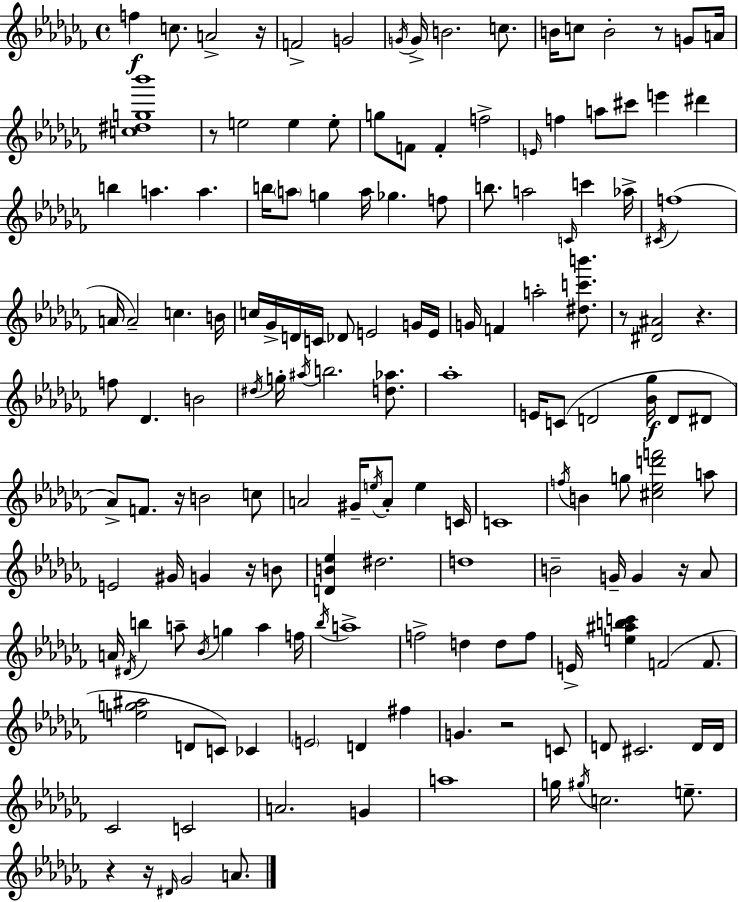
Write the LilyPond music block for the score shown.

{
  \clef treble
  \time 4/4
  \defaultTimeSignature
  \key aes \minor
  f''4\f c''8. a'2-> r16 | f'2-> g'2 | \acciaccatura { g'16 } g'16-> b'2. c''8. | b'16 c''8 b'2-. r8 g'8 a'16 | \break <c'' dis'' g'' bes'''>1 | r8 e''2 e''4 e''8-. | g''8 f'8 f'4-. f''2-> | \grace { e'16 } f''4 a''8 cis'''8 e'''4 dis'''4 | \break b''4 a''4. a''4. | b''16 \parenthesize a''8 g''4 a''16 ges''4. f''8 | b''8. a''2 \grace { c'16 } c'''4 aes''16-> | \acciaccatura { cis'16 }( f''1 | \break a'16 a'2--) c''4. b'16 | c''16 ges'16-> d'16 c'16 des'8 e'2 g'16 e'16 | g'16 f'4 a''2-. <dis'' c''' b'''>8. | r8 <dis' ais'>2 r4. | \break f''8 des'4. b'2 | \acciaccatura { dis''16 } g''16-. \acciaccatura { ais''16 } b''2. <d'' aes''>8. | aes''1-. | e'16 c'8( d'2 <bes' ges''>16\f d'8 dis'8 | \break aes'8->) f'8. r16 b'2 c''8 | a'2 gis'16-- \acciaccatura { e''16 } a'8-. e''4 c'16 | c'1 | \acciaccatura { f''16 } b'4 g''8 <cis'' ees'' d''' f'''>2 a''8 | \break e'2 gis'16 g'4 r16 b'8 | <d' b' ees''>4 dis''2. | d''1 | b'2-- g'16-- g'4 r16 aes'8 | \break a'16 \acciaccatura { dis'16 } b''4 a''8-- \acciaccatura { bes'16 } g''4 a''4 f''16 | \acciaccatura { bes''16 } a''1-> | f''2-> d''4 d''8 f''8 | e'16-> <e'' ais'' b'' c'''>4 f'2( f'8. | \break <e'' g'' ais''>2 d'8 c'8) ces'4 | \parenthesize e'2 d'4 fis''4 | g'4. r2 c'8 | d'8 cis'2. d'16 d'16 | \break ces'2 c'2 | a'2. g'4 | a''1 | g''16 \acciaccatura { gis''16 } c''2. e''8.-- | \break r4 r16 \grace { dis'16 } ges'2 a'8. | \bar "|."
}